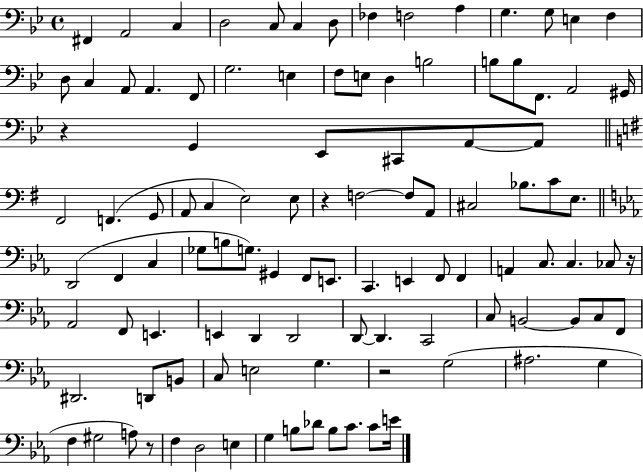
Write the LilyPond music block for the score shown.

{
  \clef bass
  \time 4/4
  \defaultTimeSignature
  \key bes \major
  fis,4 a,2 c4 | d2 c8 c4 d8 | fes4 f2 a4 | g4. g8 e4 f4 | \break d8 c4 a,8 a,4. f,8 | g2. e4 | f8 e8 d4 b2 | b8 b8 f,8. a,2 gis,16 | \break r4 g,4 ees,8 cis,8 a,8~ a,8 | \bar "||" \break \key e \minor fis,2 f,4.( g,8 | a,8 c4 e2) e8 | r4 f2~ f8 a,8 | cis2 bes8. c'8 e8. | \break \bar "||" \break \key ees \major d,2( f,4 c4 | ges8 b8 g8.) gis,4 f,8 e,8. | c,4. e,4 f,8 f,4 | a,4 c8. c4. ces8 r16 | \break aes,2 f,8 e,4. | e,4 d,4 d,2 | d,8~ d,4. c,2 | c8 b,2~ b,8 c8 f,8 | \break dis,2. d,8 b,8 | c8 e2 g4. | r2 g2( | ais2. g4 | \break f4 gis2 a8) r8 | f4 d2 e4 | g4 b8 des'8 b8 c'8. c'8 e'16 | \bar "|."
}